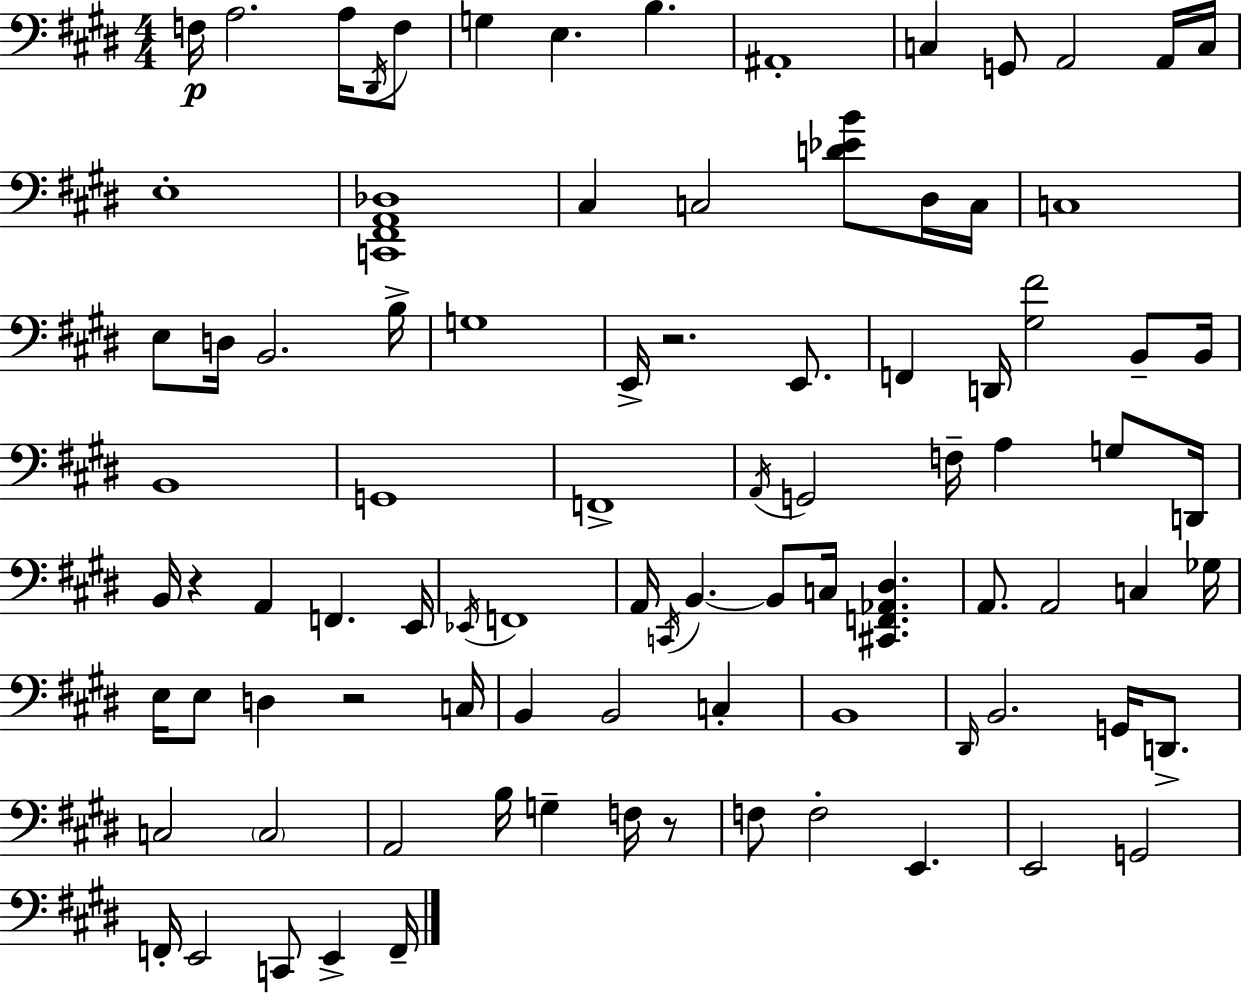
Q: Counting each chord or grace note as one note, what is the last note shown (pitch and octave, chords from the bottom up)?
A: F2